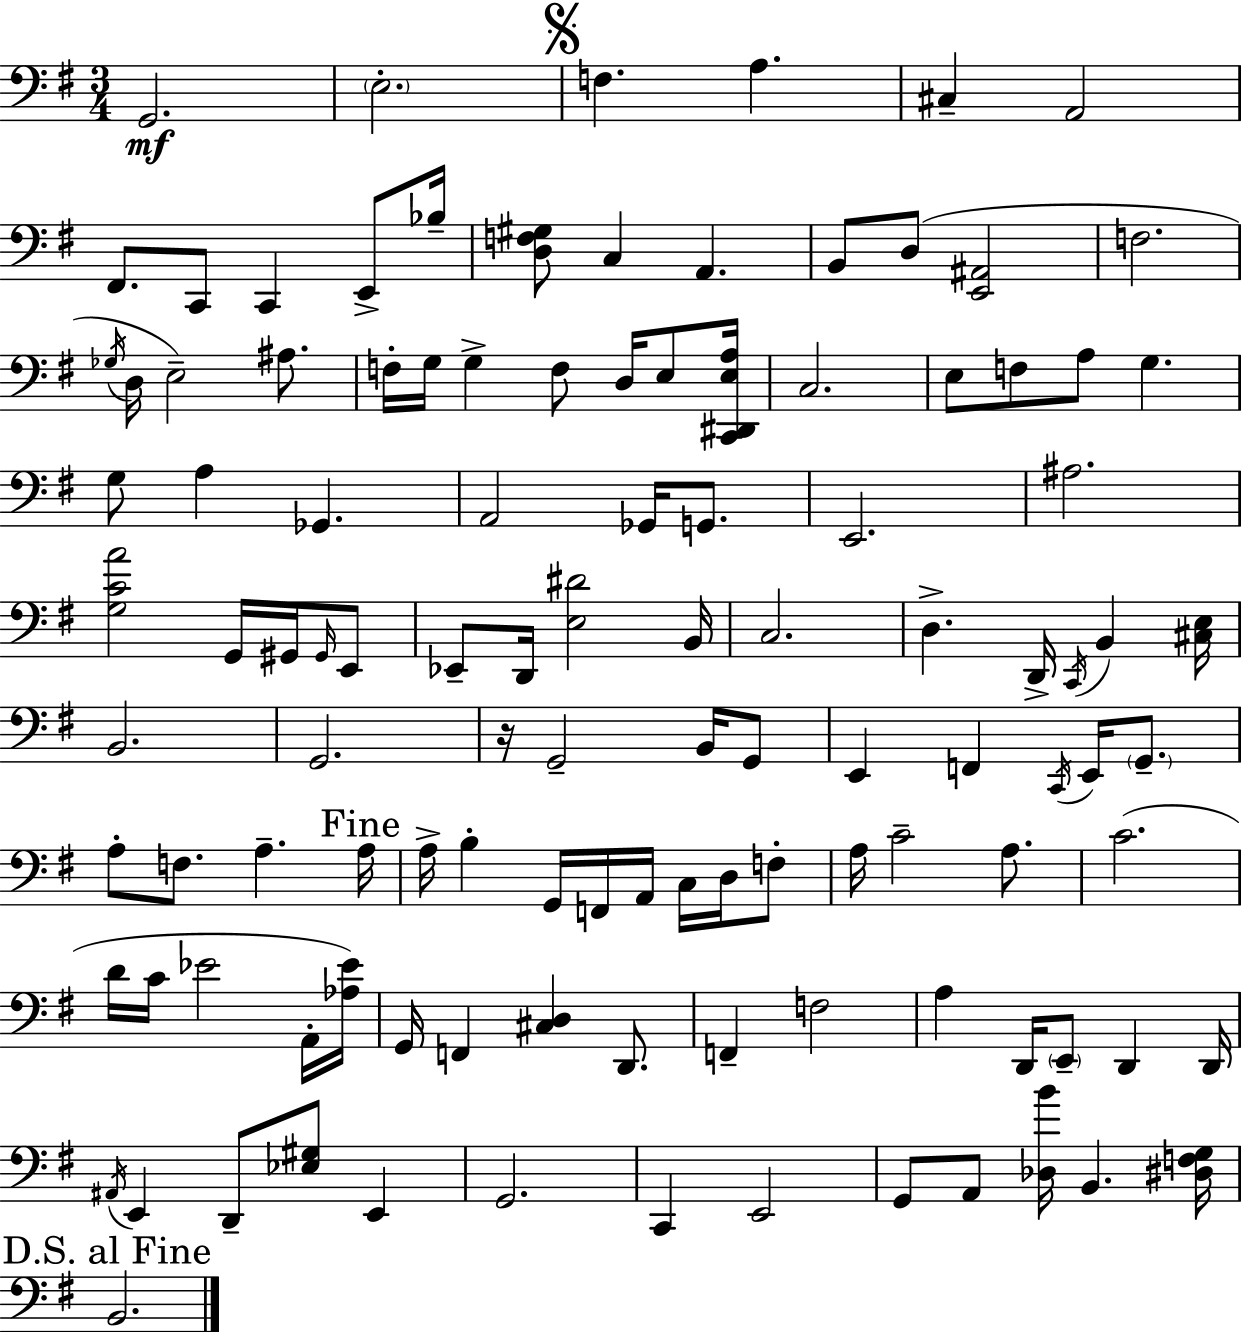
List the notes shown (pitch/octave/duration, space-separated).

G2/h. E3/h. F3/q. A3/q. C#3/q A2/h F#2/e. C2/e C2/q E2/e Bb3/s [D3,F3,G#3]/e C3/q A2/q. B2/e D3/e [E2,A#2]/h F3/h. {Gb3/s} D3/s E3/h A#3/e. F3/s G3/s G3/q F3/e D3/s E3/e [C2,D#2,E3,A3]/s C3/h. E3/e F3/e A3/e G3/q. G3/e A3/q Gb2/q. A2/h Gb2/s G2/e. E2/h. A#3/h. [G3,C4,A4]/h G2/s G#2/s {G#2/s} E2/e Eb2/e D2/s [E3,D#4]/h B2/s C3/h. D3/q. D2/s {C2/s} B2/q [C#3,E3]/s B2/h. G2/h. R/s G2/h B2/s G2/e E2/q F2/q {C2/s} E2/s G2/e. A3/e F3/e. A3/q. A3/s A3/s B3/q G2/s F2/s A2/s C3/s D3/s F3/e A3/s C4/h A3/e. C4/h. D4/s C4/s Eb4/h A2/s [Ab3,Eb4]/s G2/s F2/q [C#3,D3]/q D2/e. F2/q F3/h A3/q D2/s E2/e D2/q D2/s {A#2/s} E2/q D2/e [Eb3,G#3]/e E2/q G2/h. C2/q E2/h G2/e A2/e [Db3,B4]/s B2/q. [D#3,F3,G3]/s B2/h.